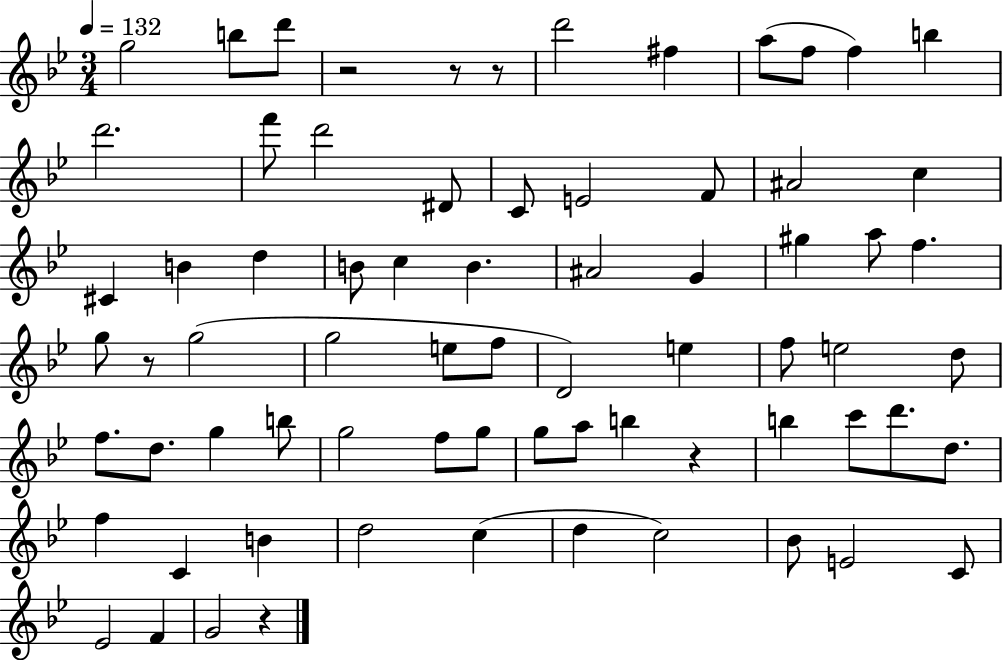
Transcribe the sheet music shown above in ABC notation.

X:1
T:
M:3/4
L:1/8
Q:1/4=132
K:Bb
g4 =b d' | z4 z z | d'4 ^f2 | (a f f2) =b2 |
d'6 | f' d'4 ^D | C =E4 F | ^A4 c2 |
^C2 =B2 d2 | =B c2 =B3 | ^A4 G2 | ^g2 a f3 |
g z (g4 | g4 =e f | D4) =e2 | f =e4 d |
f3/2 d3/2 g2 =b | g4 f g | g a =b2 z2 | =b2 c' d'3/2 d3/2 |
f2 C2 =B2 | d4 (c2 | d2 c4) | B =E4 C |
E4 F2 | G4 z2 |]